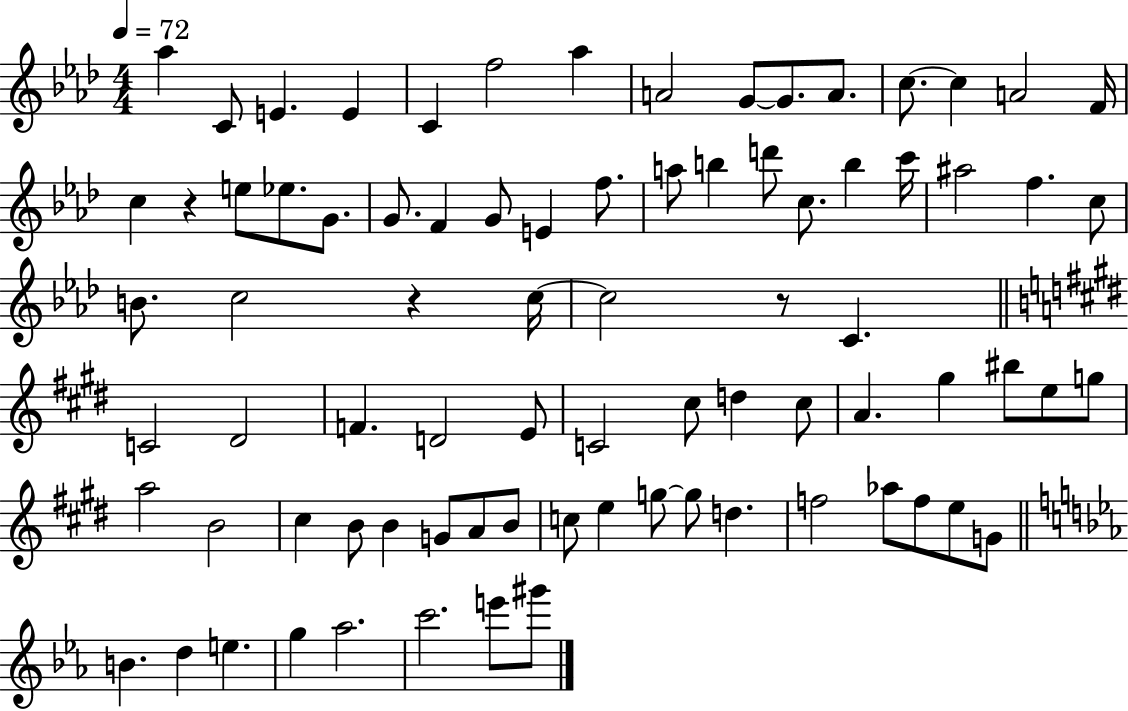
{
  \clef treble
  \numericTimeSignature
  \time 4/4
  \key aes \major
  \tempo 4 = 72
  aes''4 c'8 e'4. e'4 | c'4 f''2 aes''4 | a'2 g'8~ g'8. a'8. | c''8.~ c''4 a'2 f'16 | \break c''4 r4 e''8 ees''8. g'8. | g'8. f'4 g'8 e'4 f''8. | a''8 b''4 d'''8 c''8. b''4 c'''16 | ais''2 f''4. c''8 | \break b'8. c''2 r4 c''16~ | c''2 r8 c'4. | \bar "||" \break \key e \major c'2 dis'2 | f'4. d'2 e'8 | c'2 cis''8 d''4 cis''8 | a'4. gis''4 bis''8 e''8 g''8 | \break a''2 b'2 | cis''4 b'8 b'4 g'8 a'8 b'8 | c''8 e''4 g''8~ g''8 d''4. | f''2 aes''8 f''8 e''8 g'8 | \break \bar "||" \break \key c \minor b'4. d''4 e''4. | g''4 aes''2. | c'''2. e'''8 gis'''8 | \bar "|."
}